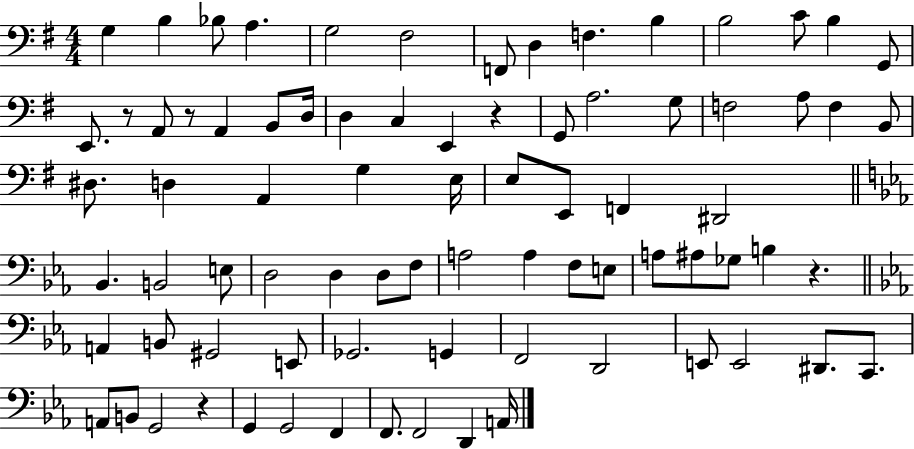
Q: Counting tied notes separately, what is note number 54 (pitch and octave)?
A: A2